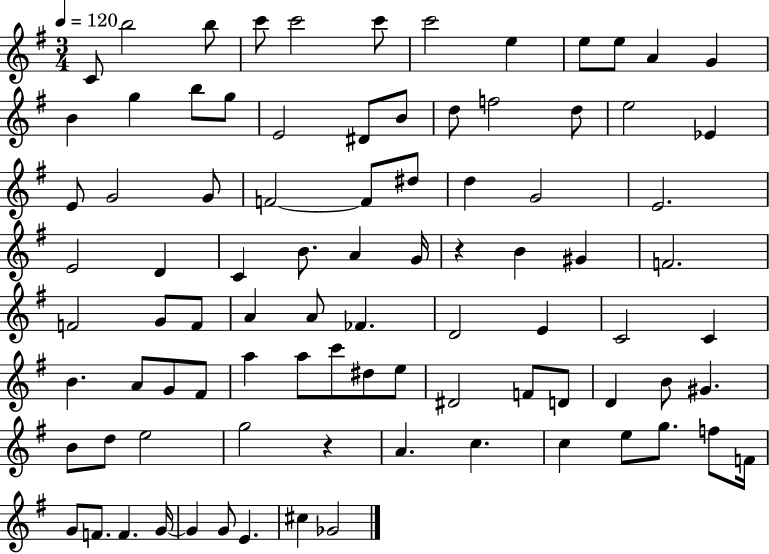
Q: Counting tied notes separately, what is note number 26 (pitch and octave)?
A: G4